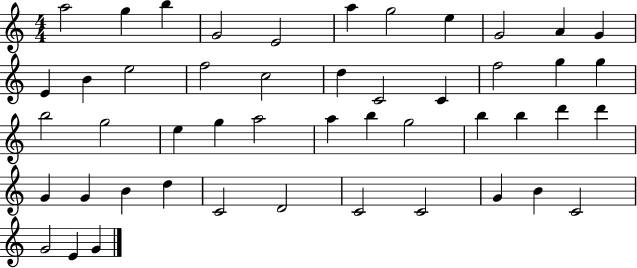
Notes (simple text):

A5/h G5/q B5/q G4/h E4/h A5/q G5/h E5/q G4/h A4/q G4/q E4/q B4/q E5/h F5/h C5/h D5/q C4/h C4/q F5/h G5/q G5/q B5/h G5/h E5/q G5/q A5/h A5/q B5/q G5/h B5/q B5/q D6/q D6/q G4/q G4/q B4/q D5/q C4/h D4/h C4/h C4/h G4/q B4/q C4/h G4/h E4/q G4/q